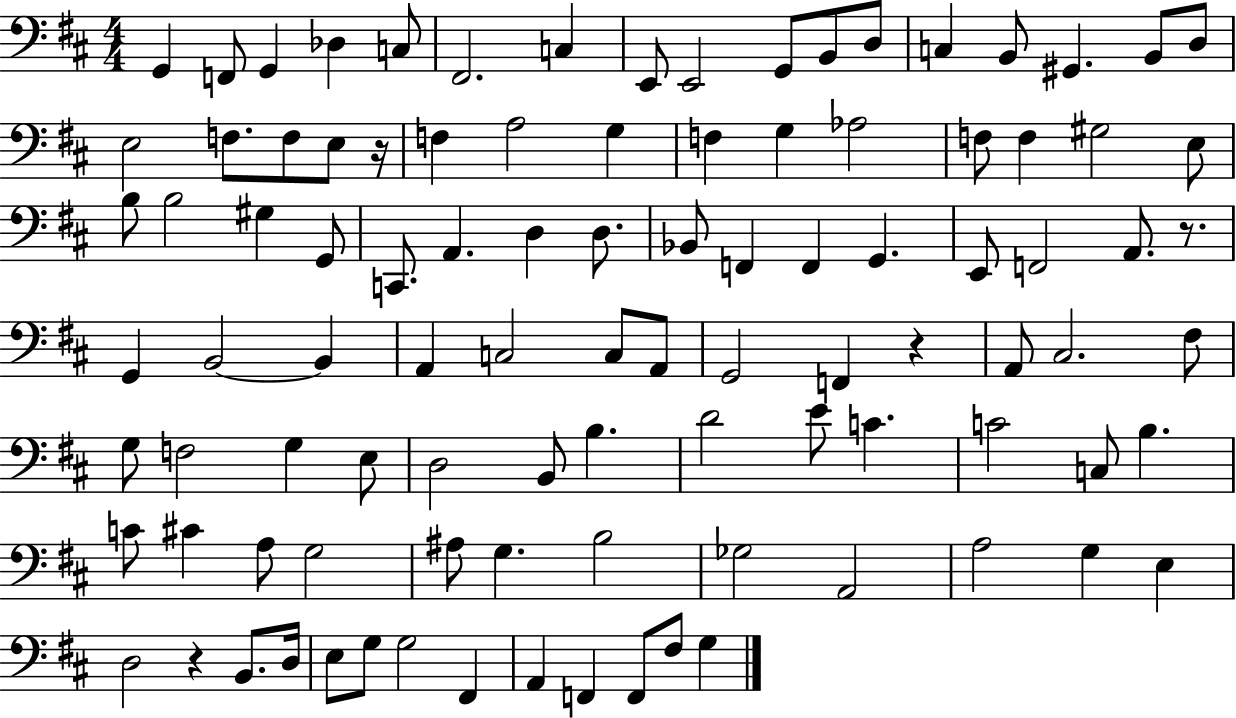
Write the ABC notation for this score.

X:1
T:
M:4/4
L:1/8
K:D clef=bass
G,,2 =F,, G,,2 _D,2 =C, | F,,6 =C,2 | E,, E,,4 G,, B,, D, | =C,2 B,, ^G,,3 B,, D, |
E,4 =F,3/2 =F, E, z/2 | =F,2 A,4 G,2 | =F,2 G,2 _A,4 | =F, =F,2 ^G,4 E, |
B, B,4 ^G,2 =G,, | =C,,3/2 A,,3 D,2 D,3/2 | _B,, =F,,2 =F,,2 G,,3 | E,, =F,,4 A,,3/2 z3/2 |
G,,2 B,,4- B,,2 | A,,2 =C,4 =C, A,, | G,,4 =F,,2 z2 | A,, C,6 F, |
G, =F,4 G,2 E, | D,4 B,, B,3 | D4 E =C3 | =C4 =C, B,3 |
=C ^C2 A, G,4 | ^A, G,3 B,4 | _G,4 A,,4 | A,4 G,2 E,2 |
D,4 z2 B,,3/2 D,/2 | E, G, G,4 F,,2 | A,,2 =F,,2 =F,, ^F, G,2 |]